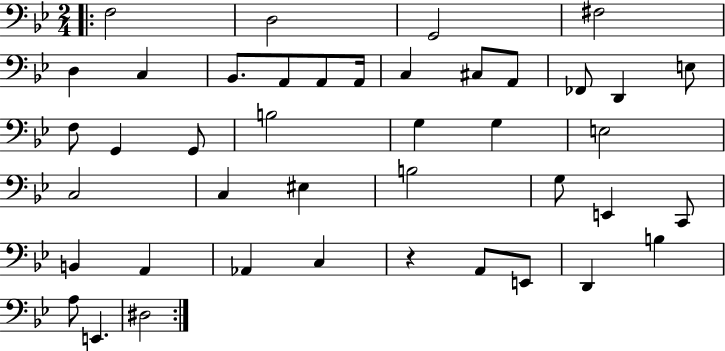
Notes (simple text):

F3/h D3/h G2/h F#3/h D3/q C3/q Bb2/e. A2/e A2/e A2/s C3/q C#3/e A2/e Fb2/e D2/q E3/e F3/e G2/q G2/e B3/h G3/q G3/q E3/h C3/h C3/q E#3/q B3/h G3/e E2/q C2/e B2/q A2/q Ab2/q C3/q R/q A2/e E2/e D2/q B3/q A3/e E2/q. D#3/h